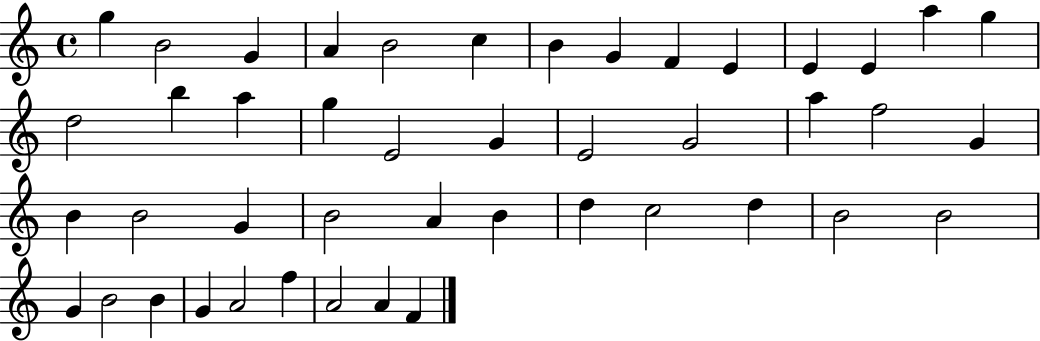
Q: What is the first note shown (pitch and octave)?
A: G5